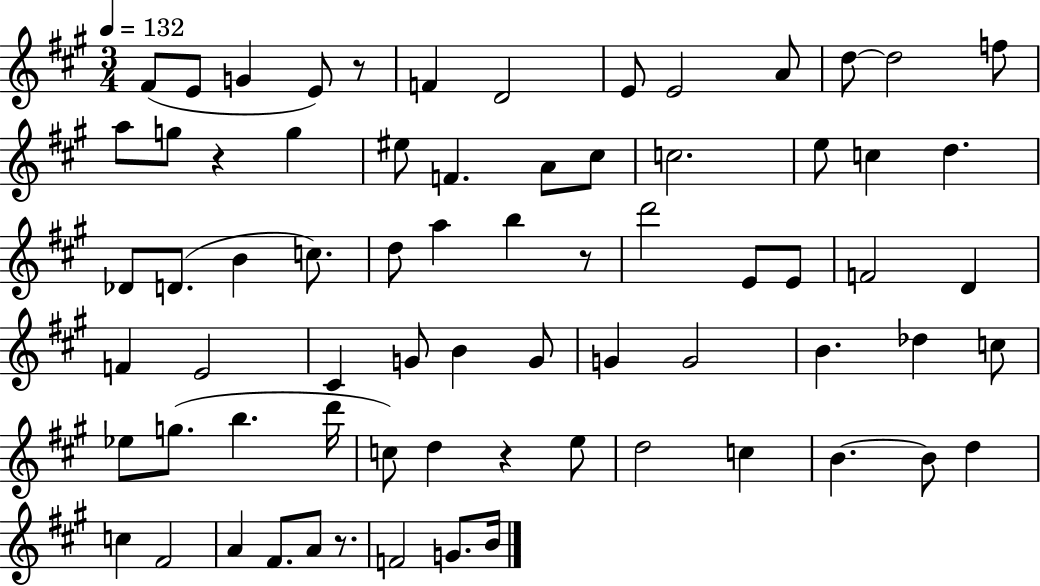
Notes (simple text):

F#4/e E4/e G4/q E4/e R/e F4/q D4/h E4/e E4/h A4/e D5/e D5/h F5/e A5/e G5/e R/q G5/q E#5/e F4/q. A4/e C#5/e C5/h. E5/e C5/q D5/q. Db4/e D4/e. B4/q C5/e. D5/e A5/q B5/q R/e D6/h E4/e E4/e F4/h D4/q F4/q E4/h C#4/q G4/e B4/q G4/e G4/q G4/h B4/q. Db5/q C5/e Eb5/e G5/e. B5/q. D6/s C5/e D5/q R/q E5/e D5/h C5/q B4/q. B4/e D5/q C5/q F#4/h A4/q F#4/e. A4/e R/e. F4/h G4/e. B4/s